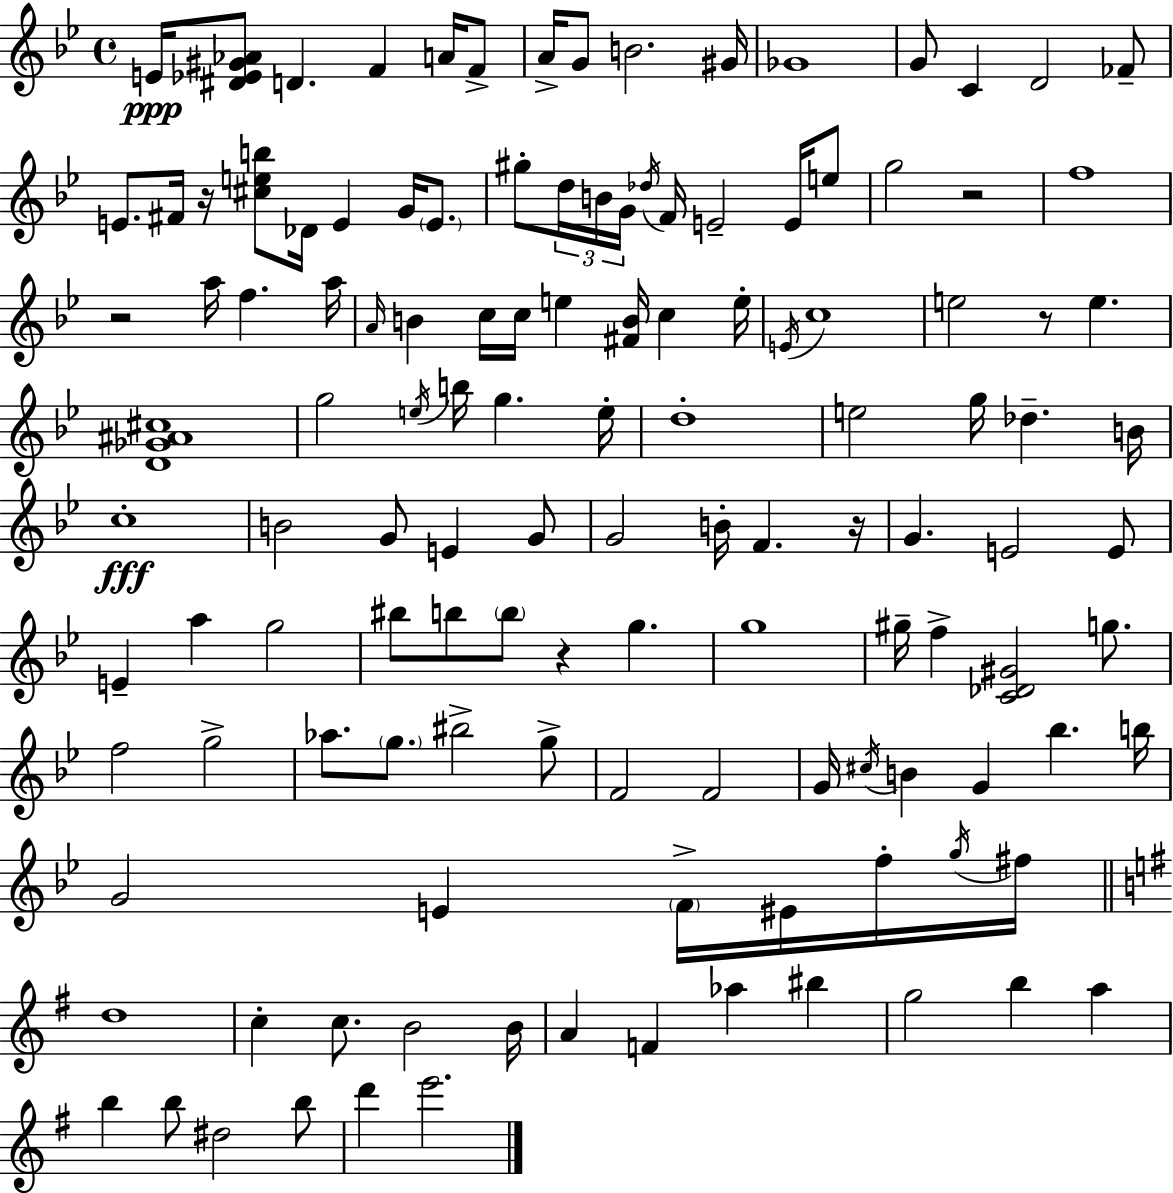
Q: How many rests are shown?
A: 6